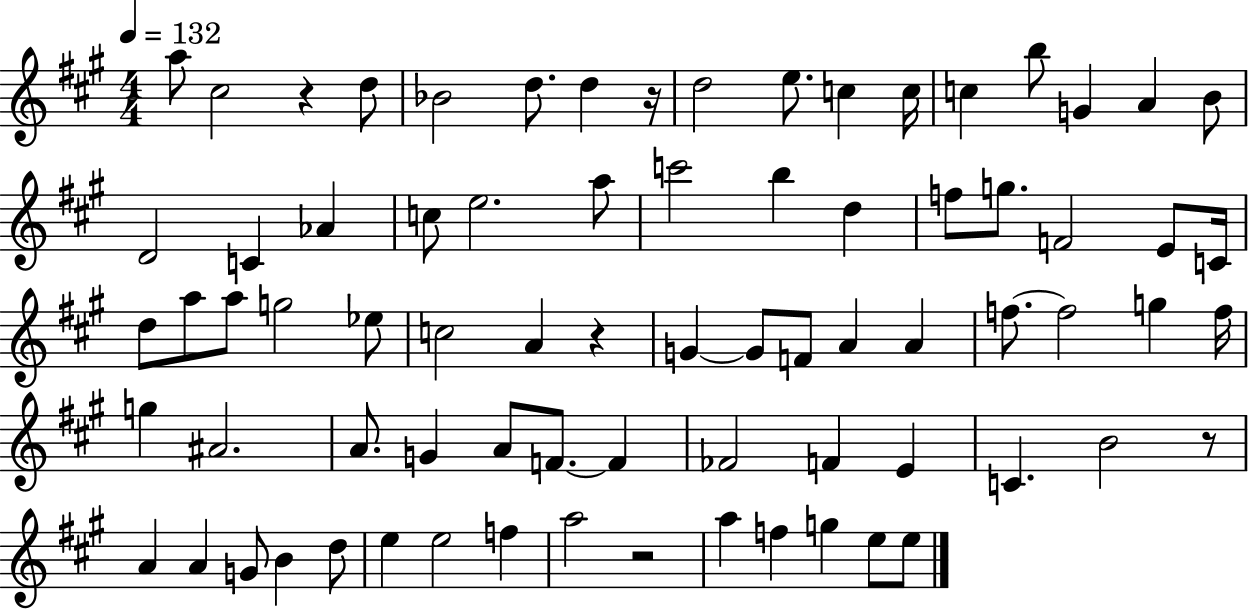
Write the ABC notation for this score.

X:1
T:
M:4/4
L:1/8
Q:1/4=132
K:A
a c4 z2 d | _B4 d3/2 d2 z/2 | d4 e3/2 =c2 =c/2 | =c2 b =G2 A2 B |
D4 =C2 _A2 | =c e6 a | =c'4 b2 d2 | =f =g3/2 =F4 E =C/2 |
d a a =g4 _e | =c4 A2 z2 | =G2- =G =F A2 A2 | =f3/2- =f4 =g2 =f/2 |
=g2 ^A6 | A3/2 =G2 A =F3/2- =F2 | _F4 =F2 E2 | =C3 B4 z |
A2 A2 =G B2 d | e2 e4 =f2 | a4 z4 | a2 =f2 =g2 e e |]